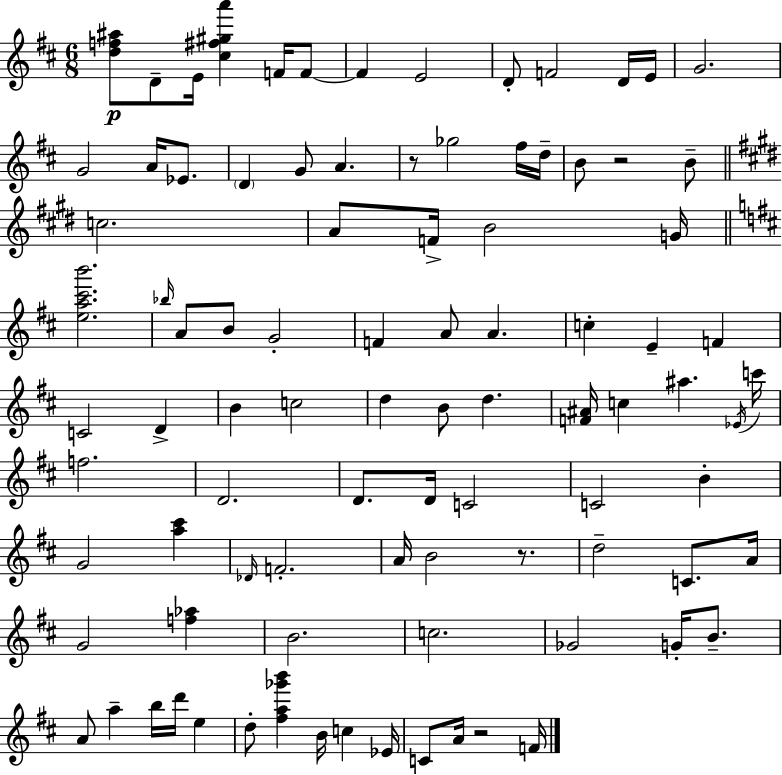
X:1
T:
M:6/8
L:1/8
K:D
!p![d=f^a] !tenuto!D E/2 [c^f^g=a']2 =F/2 =F- | =F2 E4 | .D =F4 D/2 E/2 | G6 |
G4 A/2 _E3/2 | D2 G A3 | z _g4 f/2 !tenuto!d/2 | B z4 !tenuto!B ||
K:E
=c6 | A !accent!=F/2 B4 =G/2 ||
K:D
[eac'b']6 | {_b/2} A =B .G4 | =F2 A A3 | .=c2 !tenuto!E2 =F2 |
=C4 !accent!D2 | B2 =c4 | d2 B d3 | [=F^A]/2 =c2 ^a3 {/_E/2} =c'/2 |
=f6 | D6 | D3/2 D/2 =C4 | =C4 .B2 |
G4 [ac']2 | {_D/2} .=F6 | A/2 B4 z3/2 | !tenuto!d4 =C3/2 A/2 |
G4 [=f_a]2 | B6 | =c6 | _G4 .=G/2 !tenuto!B3/2 |
A !tenuto!a2 b/2 d'/2 e2 | .d [fa_g'b']2 B/2 =c2 _E/2 | =C A/2 z4 =F/2 |]